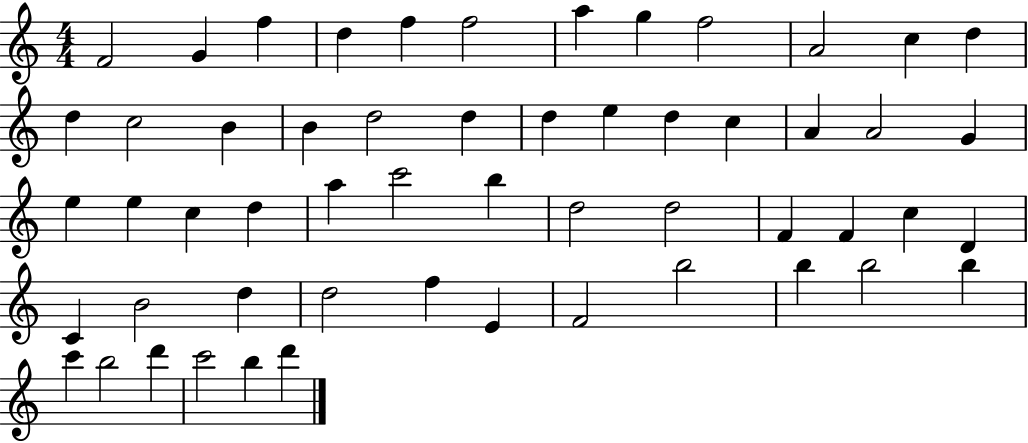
{
  \clef treble
  \numericTimeSignature
  \time 4/4
  \key c \major
  f'2 g'4 f''4 | d''4 f''4 f''2 | a''4 g''4 f''2 | a'2 c''4 d''4 | \break d''4 c''2 b'4 | b'4 d''2 d''4 | d''4 e''4 d''4 c''4 | a'4 a'2 g'4 | \break e''4 e''4 c''4 d''4 | a''4 c'''2 b''4 | d''2 d''2 | f'4 f'4 c''4 d'4 | \break c'4 b'2 d''4 | d''2 f''4 e'4 | f'2 b''2 | b''4 b''2 b''4 | \break c'''4 b''2 d'''4 | c'''2 b''4 d'''4 | \bar "|."
}